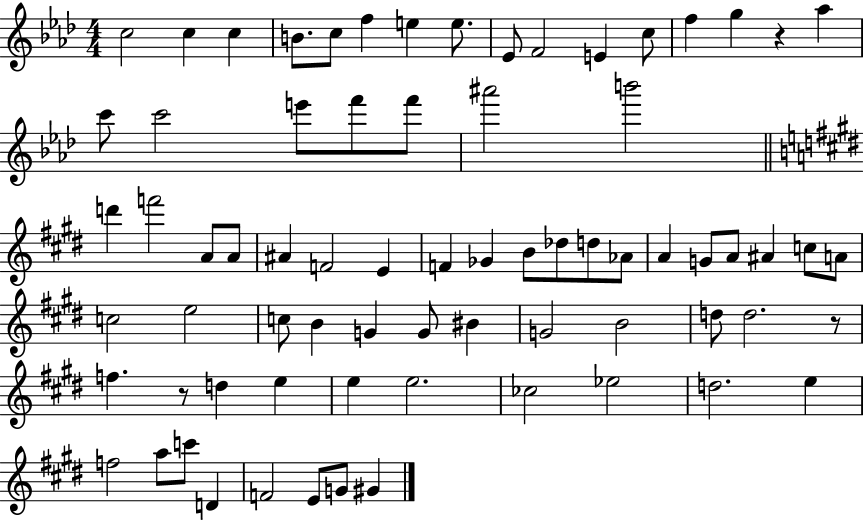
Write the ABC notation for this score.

X:1
T:
M:4/4
L:1/8
K:Ab
c4 c2 c2 | =B3/2 c f2 =e2 =e3/2 | E F4 =E2 c | f2 g2 z2 a2 |
c' c'4 =e' f' f' | ^a'4 =b'4 ||
K:E
=d'2 =f'4 A A | ^A2 =F4 E2 | =F2 _G2 B _d =d _A | A2 =G A ^A2 =c =A |
=c4 e4 | =c B2 =G2 =G ^B2 | =G4 B4 | =d =d6 z |
=f3 z =d2 e2 | e2 e6 | _c4 _e4 | =d6 e2 |
=f4 a =c' =D2 | =F4 E =G ^G2 |]